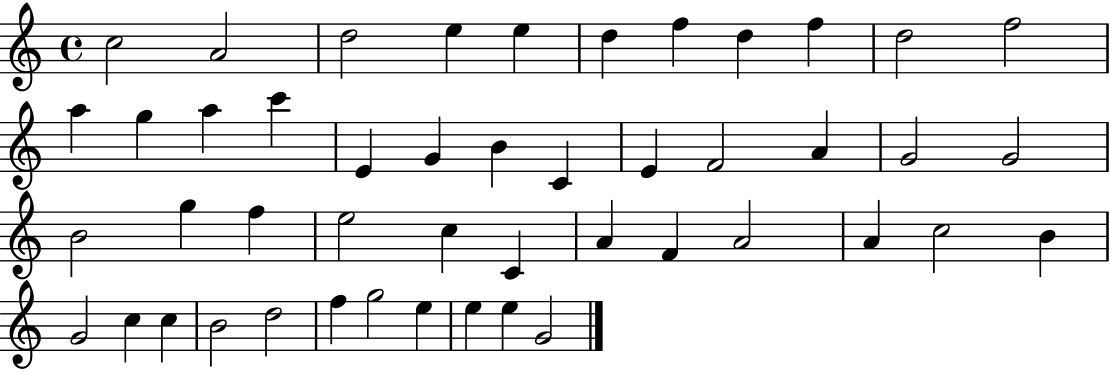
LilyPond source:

{
  \clef treble
  \time 4/4
  \defaultTimeSignature
  \key c \major
  c''2 a'2 | d''2 e''4 e''4 | d''4 f''4 d''4 f''4 | d''2 f''2 | \break a''4 g''4 a''4 c'''4 | e'4 g'4 b'4 c'4 | e'4 f'2 a'4 | g'2 g'2 | \break b'2 g''4 f''4 | e''2 c''4 c'4 | a'4 f'4 a'2 | a'4 c''2 b'4 | \break g'2 c''4 c''4 | b'2 d''2 | f''4 g''2 e''4 | e''4 e''4 g'2 | \break \bar "|."
}